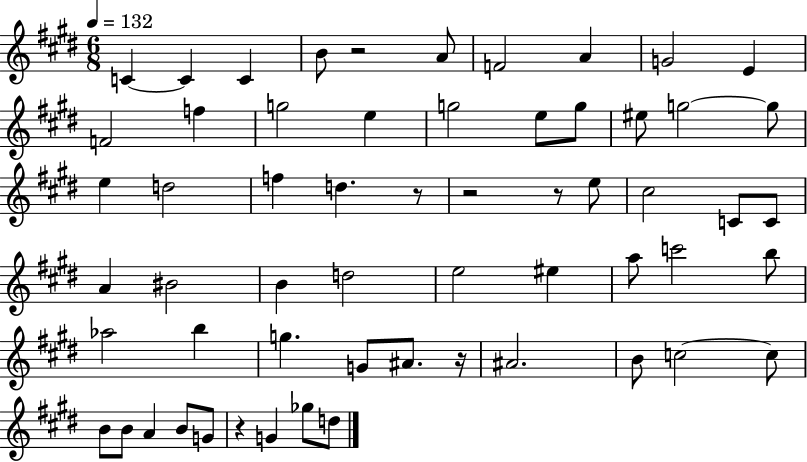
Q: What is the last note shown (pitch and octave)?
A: D5